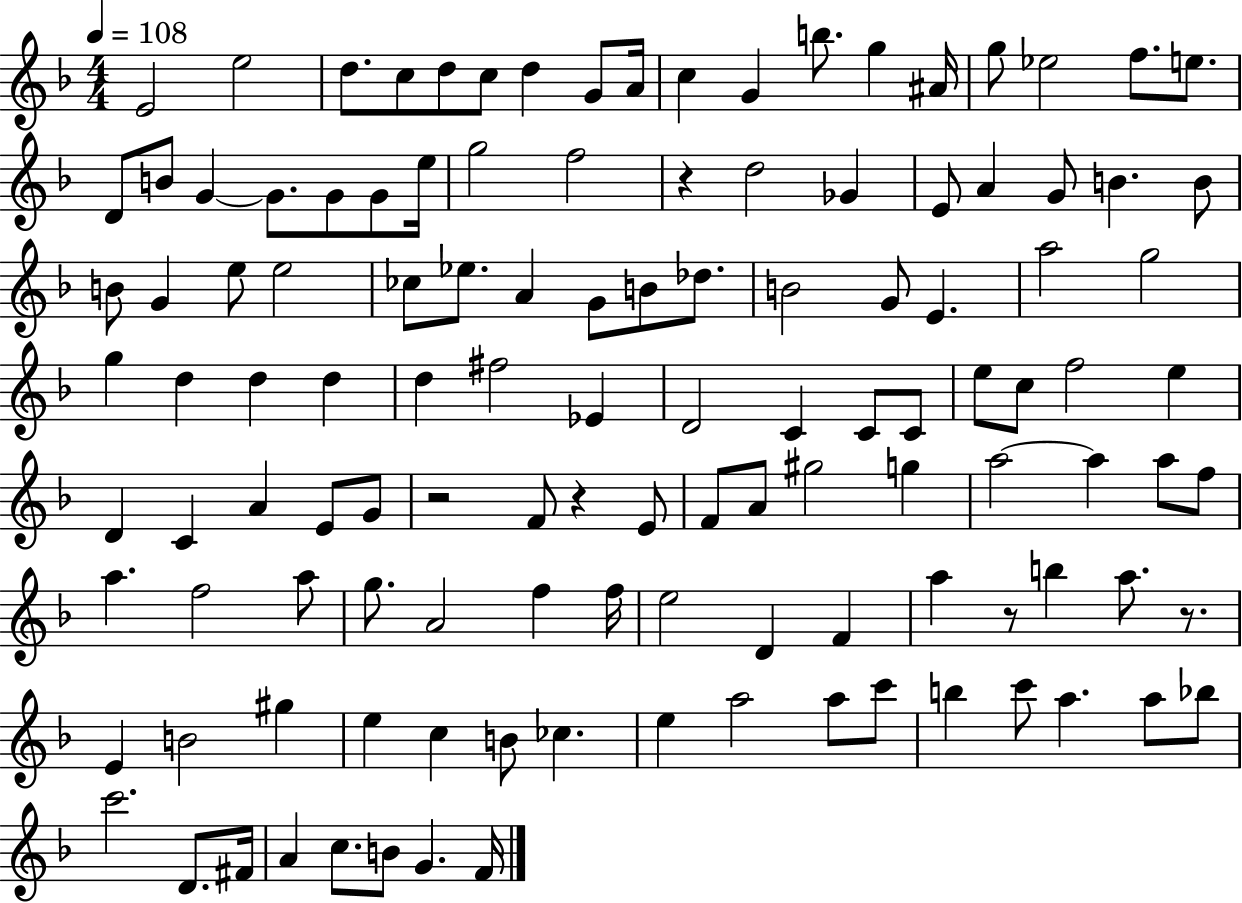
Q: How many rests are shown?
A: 5